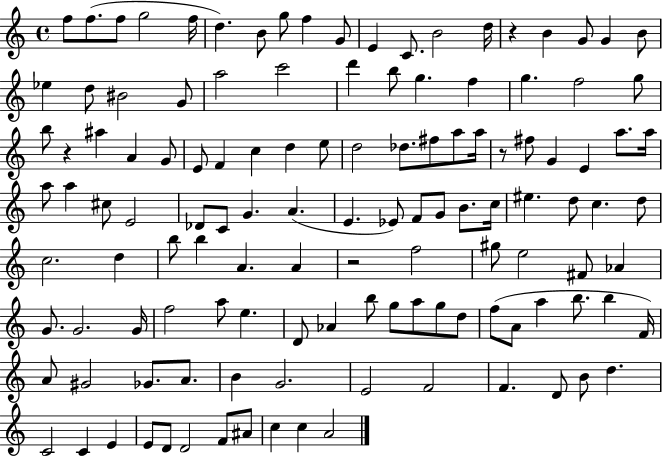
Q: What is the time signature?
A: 4/4